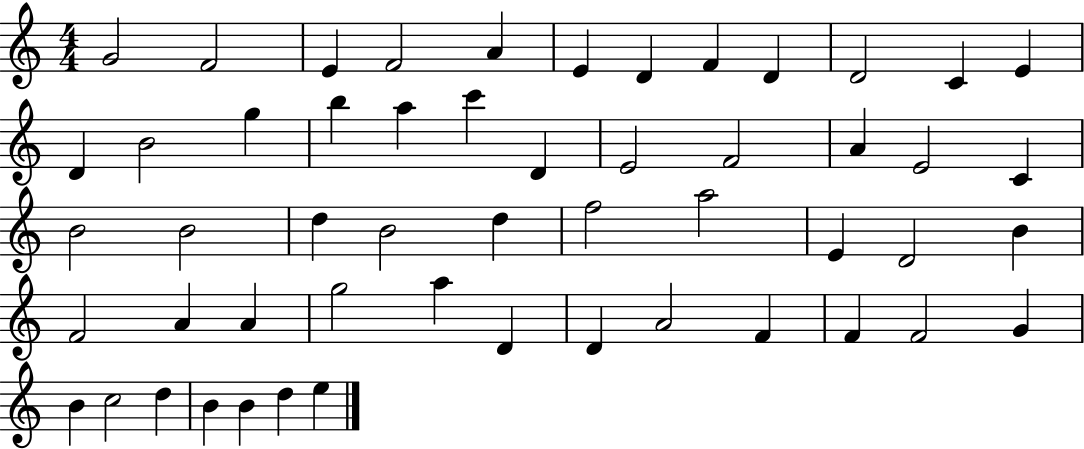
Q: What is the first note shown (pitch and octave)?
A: G4